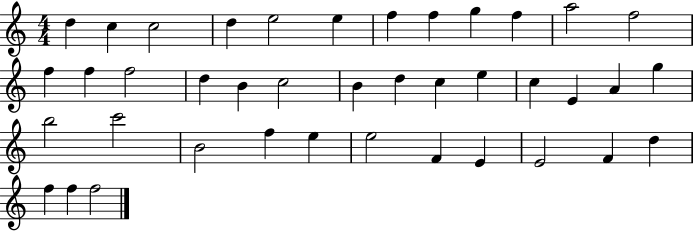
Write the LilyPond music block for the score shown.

{
  \clef treble
  \numericTimeSignature
  \time 4/4
  \key c \major
  d''4 c''4 c''2 | d''4 e''2 e''4 | f''4 f''4 g''4 f''4 | a''2 f''2 | \break f''4 f''4 f''2 | d''4 b'4 c''2 | b'4 d''4 c''4 e''4 | c''4 e'4 a'4 g''4 | \break b''2 c'''2 | b'2 f''4 e''4 | e''2 f'4 e'4 | e'2 f'4 d''4 | \break f''4 f''4 f''2 | \bar "|."
}